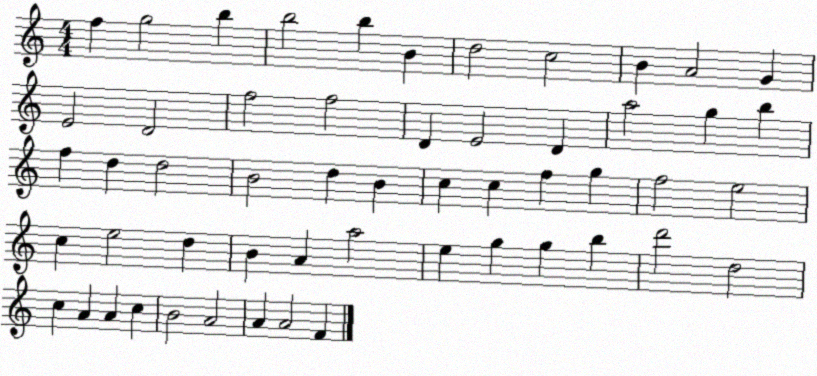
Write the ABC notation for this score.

X:1
T:
M:4/4
L:1/8
K:C
f2 g4 b2 | b4 b2 B2 | d4 c4 | B2 A4 G2 |
E4 D4 | f4 f4 | D2 E4 D2 | a4 g2 b2 |
f2 d2 d4 | B4 d2 B2 | c2 c2 f2 g2 | f4 e4 |
c2 e4 d2 | B2 A2 a4 | e2 g2 g2 b2 | d'4 d4 |
c2 A2 A2 c2 | B4 A4 | A2 A4 F2 |]